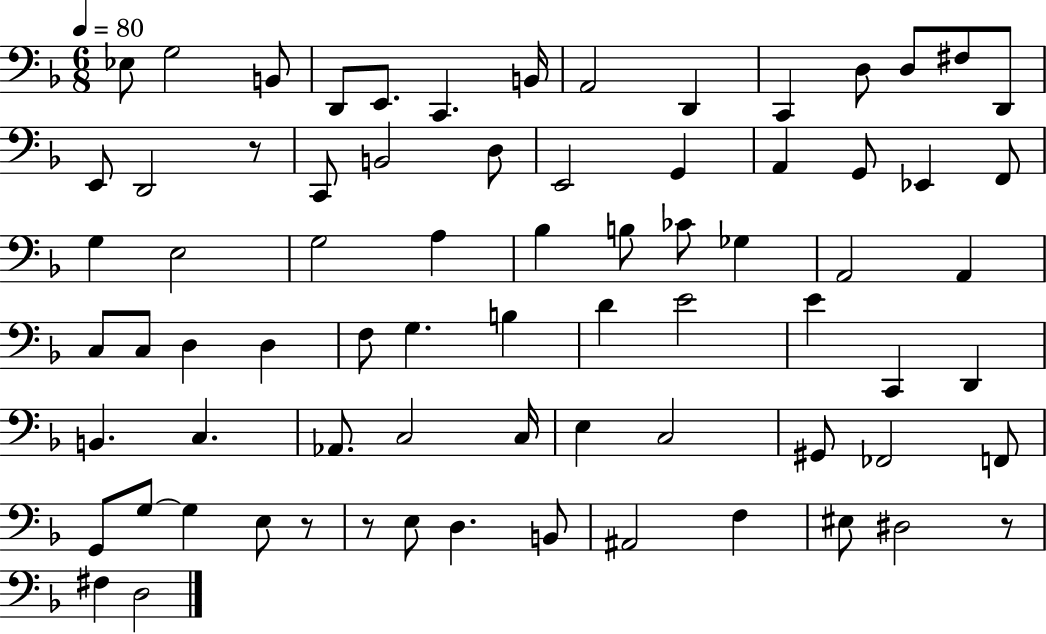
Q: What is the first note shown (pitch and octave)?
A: Eb3